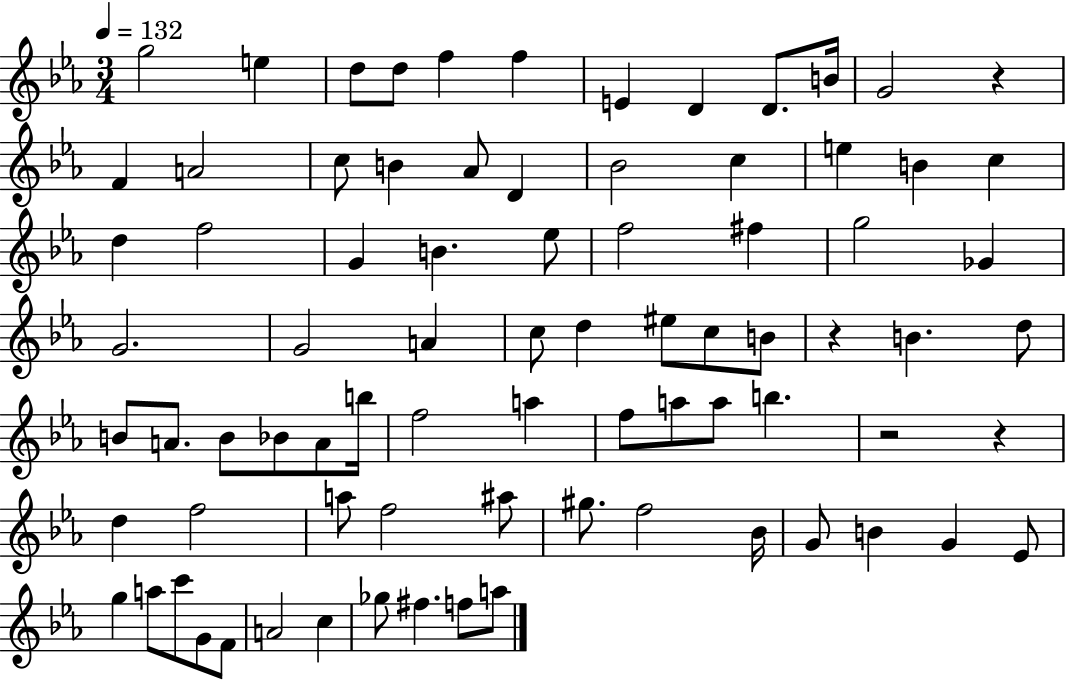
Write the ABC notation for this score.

X:1
T:
M:3/4
L:1/8
Q:1/4=132
K:Eb
g4 =e2 | d d f2 f2 | =E2 D2 D3/2 =B/2 | G4 z2 |
F2 =A4 | c =B2 A D2 | B4 c2 | =e2 =B2 c2 |
d2 f4 | G2 =B3 e | f4 ^f2 | g4 _G2 |
G6 | G4 =A2 | c d2 ^e c =B | z2 =B3 d |
=B =A3/2 =B _B =A =b/2 | f4 =a2 | f =a =a =b3 | z4 z2 |
d2 f4 | =a f4 ^a | ^g3/2 f4 B/2 | G =B2 G2 E |
g2 =a c' G F | =A4 c2 | _g ^f3 =f =a |]